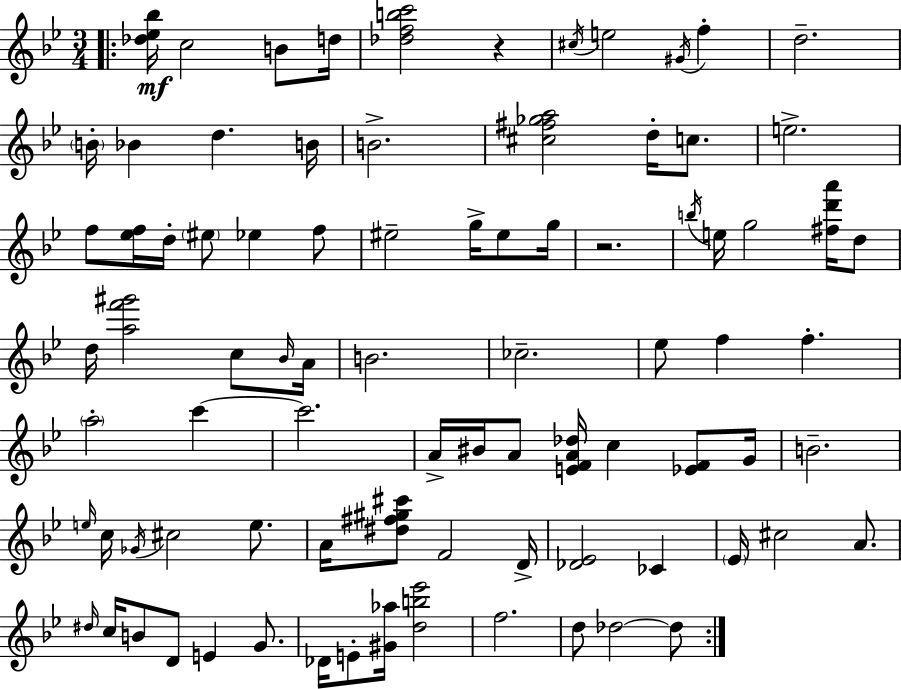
[Db5,Eb5,Bb5]/s C5/h B4/e D5/s [Db5,F5,B5,C6]/h R/q {C#5/s} E5/h {G#4/s} F5/q D5/h. B4/s Bb4/q D5/q. B4/s B4/h. [C#5,F#5,Gb5,A5]/h D5/s C5/e. E5/h. F5/e [Eb5,F5]/s D5/s E#5/e Eb5/q F5/e E#5/h G5/s E#5/e G5/s R/h. {B5/s} E5/s G5/h [F#5,D6,A6]/s D5/e D5/s [A5,F6,G#6]/h C5/e {Bb4/s} A4/s B4/h. Cb5/h. Eb5/e F5/q F5/q. A5/h C6/q C6/h. A4/s B#4/s A4/e [E4,F4,A4,Db5]/s C5/q [Eb4,F4]/e G4/s B4/h. {E5/s} C5/s {Gb4/s} C#5/h E5/e. A4/s [D#5,F#5,G#5,C#6]/e F4/h D4/s [Db4,Eb4]/h Cb4/q Eb4/s C#5/h A4/e. {D#5/s} C5/s B4/e D4/e E4/q G4/e. Db4/s E4/e [G#4,Ab5]/s [D5,B5,Eb6]/h F5/h. D5/e Db5/h Db5/e